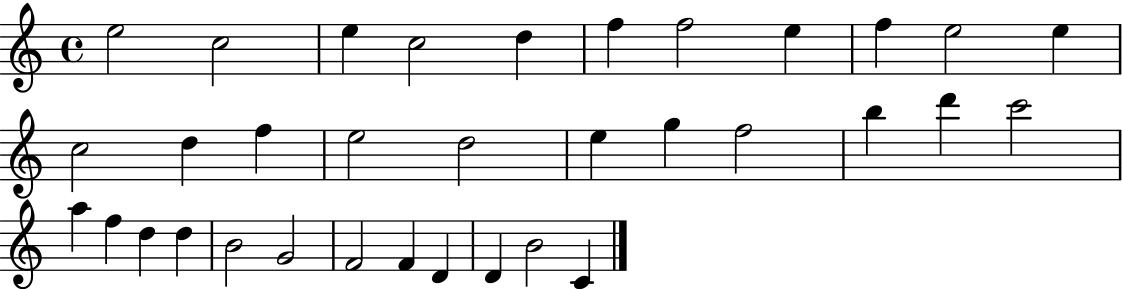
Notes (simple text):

E5/h C5/h E5/q C5/h D5/q F5/q F5/h E5/q F5/q E5/h E5/q C5/h D5/q F5/q E5/h D5/h E5/q G5/q F5/h B5/q D6/q C6/h A5/q F5/q D5/q D5/q B4/h G4/h F4/h F4/q D4/q D4/q B4/h C4/q